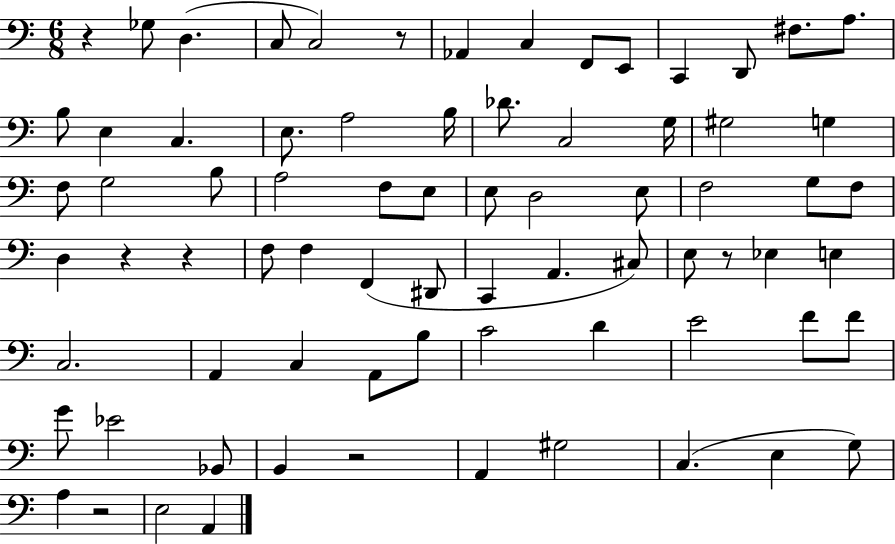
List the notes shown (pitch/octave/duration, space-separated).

R/q Gb3/e D3/q. C3/e C3/h R/e Ab2/q C3/q F2/e E2/e C2/q D2/e F#3/e. A3/e. B3/e E3/q C3/q. E3/e. A3/h B3/s Db4/e. C3/h G3/s G#3/h G3/q F3/e G3/h B3/e A3/h F3/e E3/e E3/e D3/h E3/e F3/h G3/e F3/e D3/q R/q R/q F3/e F3/q F2/q D#2/e C2/q A2/q. C#3/e E3/e R/e Eb3/q E3/q C3/h. A2/q C3/q A2/e B3/e C4/h D4/q E4/h F4/e F4/e G4/e Eb4/h Bb2/e B2/q R/h A2/q G#3/h C3/q. E3/q G3/e A3/q R/h E3/h A2/q